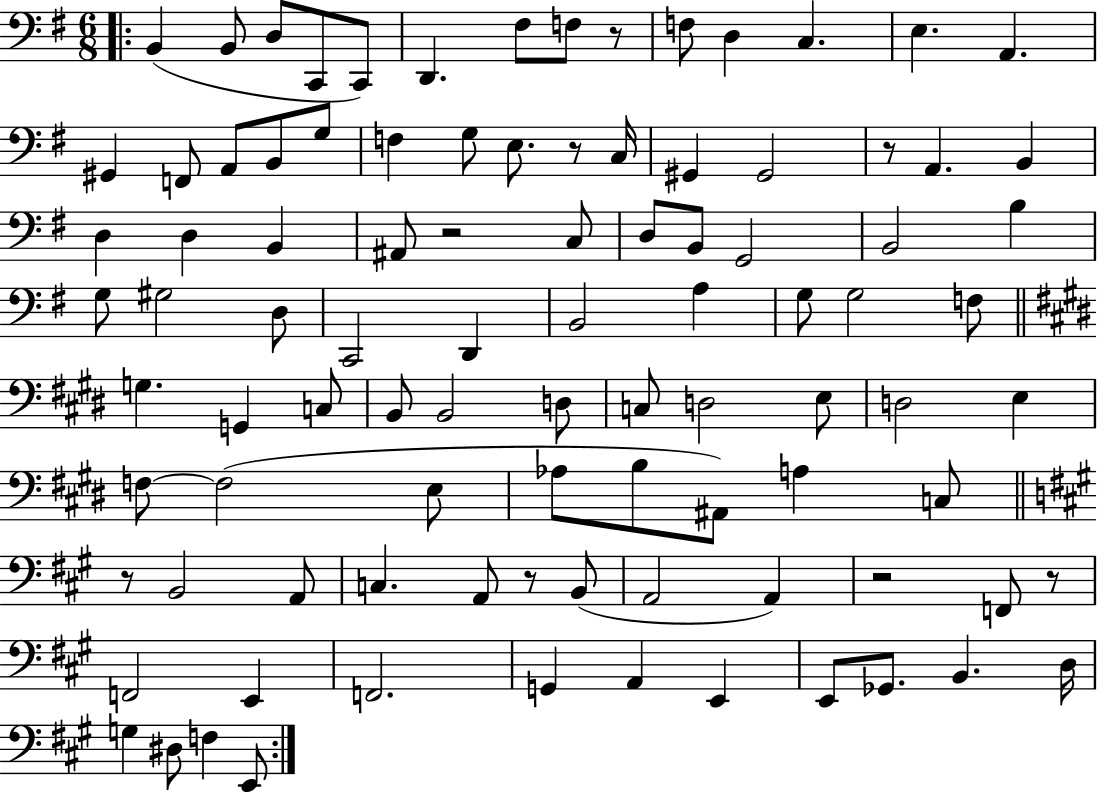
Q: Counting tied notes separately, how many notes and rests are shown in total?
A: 95